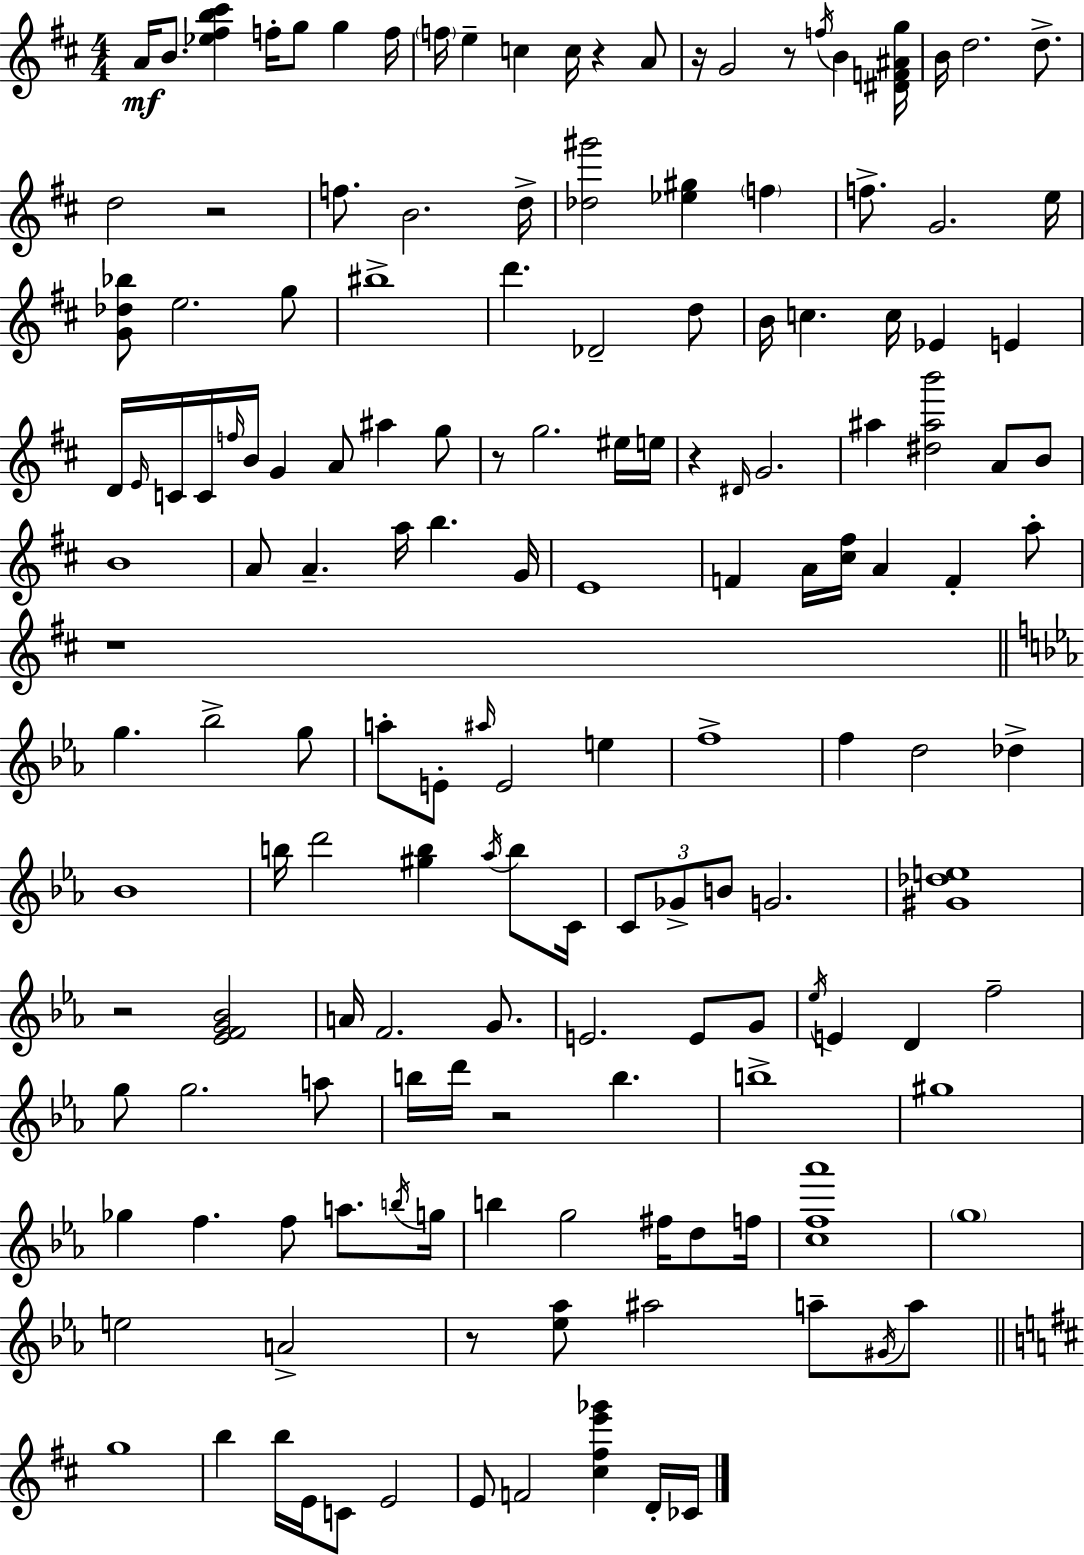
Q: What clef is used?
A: treble